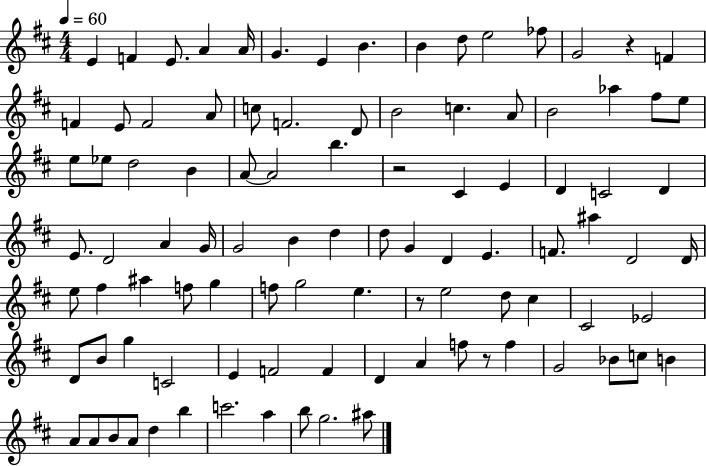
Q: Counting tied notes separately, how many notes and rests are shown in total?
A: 98